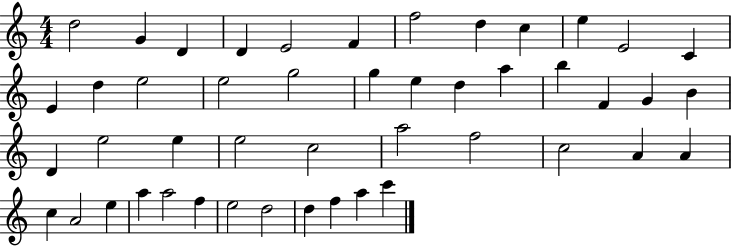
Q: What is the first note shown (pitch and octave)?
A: D5